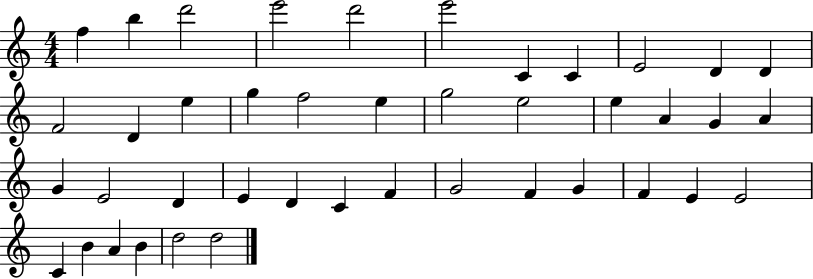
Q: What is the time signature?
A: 4/4